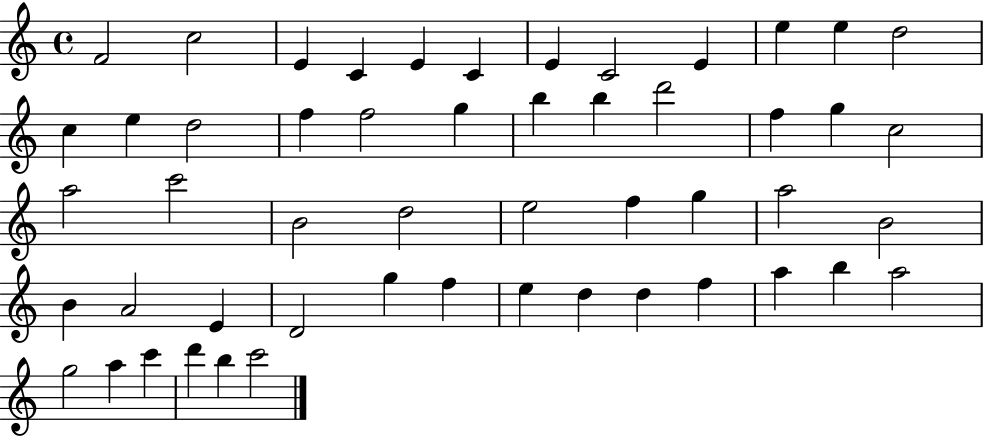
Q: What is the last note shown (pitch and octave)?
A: C6